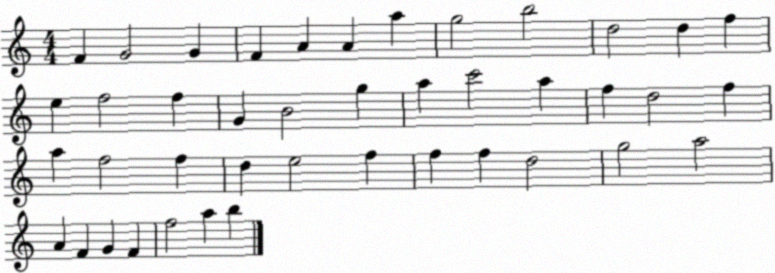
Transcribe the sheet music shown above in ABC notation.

X:1
T:
M:4/4
L:1/8
K:C
F2 G4 G2 | F2 A2 A2 a2 | g4 b4 | d4 d2 f2 |
e2 f4 f2 | G2 B4 g2 | a2 c'4 a2 | f2 d4 f2 |
a2 f4 f2 | d2 e4 f2 | f2 f2 d4 | g4 a4 |
A2 F2 G2 F2 | f4 a2 b2 |]